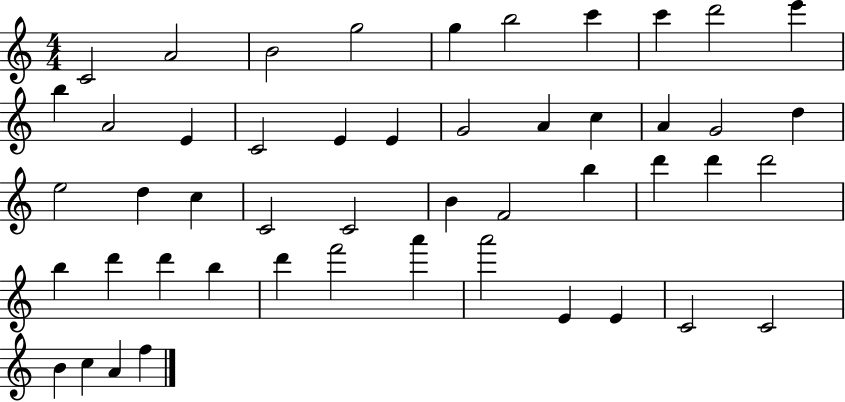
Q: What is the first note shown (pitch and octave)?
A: C4